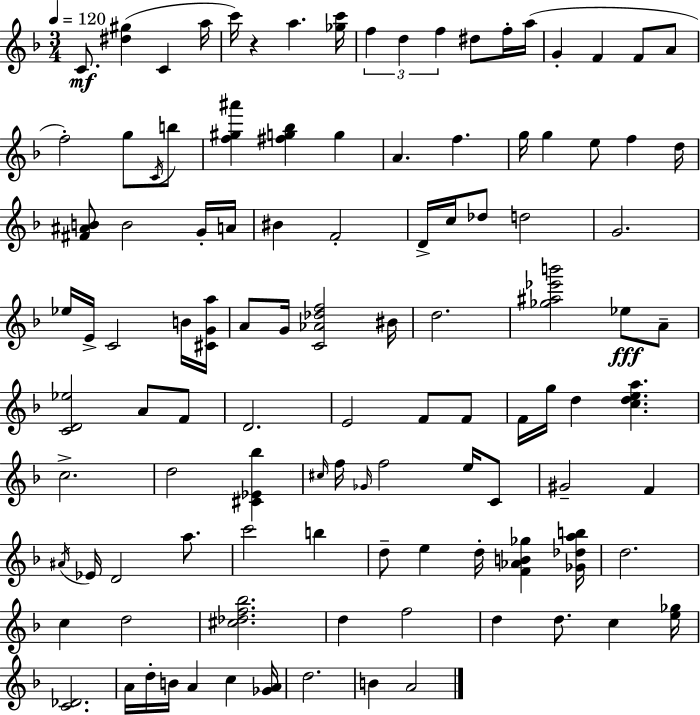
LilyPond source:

{
  \clef treble
  \numericTimeSignature
  \time 3/4
  \key f \major
  \tempo 4 = 120
  c'8.\mf <dis'' gis''>4( c'4 a''16 | c'''16) r4 a''4. <ges'' c'''>16 | \tuplet 3/2 { f''4 d''4 f''4 } dis''8 f''16-. a''16( | g'4-. f'4 f'8 a'8 | \break f''2-.) g''8 \acciaccatura { c'16 } b''8 | <f'' gis'' ais'''>4 <fis'' g'' bes''>4 g''4 | a'4. f''4. | g''16 g''4 e''8 f''4 d''16 | \break <fis' ais' b'>8 b'2 g'16-. a'16 | bis'4 f'2-. | d'16-> c''16 des''8 d''2 | g'2. | \break ees''16 e'16-> c'2 b'16 <cis' g' a''>16 | a'8 g'16 <c' aes' des'' f''>2 bis'16 | d''2. | <ges'' ais'' ees''' b'''>2 ees''8\fff a'8-- | \break <c' d' ees''>2 a'8 f'8 | d'2. | e'2 f'8 f'8 | f'16 g''16 d''4 <c'' d'' e'' a''>4. | \break c''2.-> | d''2 <cis' ees' bes''>4 | \grace { cis''16 } f''16 \grace { ges'16 } f''2 e''16 c'8 | gis'2-- f'4 | \break \acciaccatura { ais'16 } ees'16 d'2 a''8. | c'''2 b''4 | d''8-- e''4 d''16-. <f' aes' b' ges''>4 <ges' des'' a'' b''>16 | d''2. | \break c''4 d''2 | <cis'' des'' f'' bes''>2. | d''4 f''2 | d''4 d''8. c''4 <e'' ges''>16 | \break <c' des'>2. | a'16 d''16-. b'16 a'4 c''4 <ges' a'>16 | d''2. | b'4 a'2 | \break \bar "|."
}